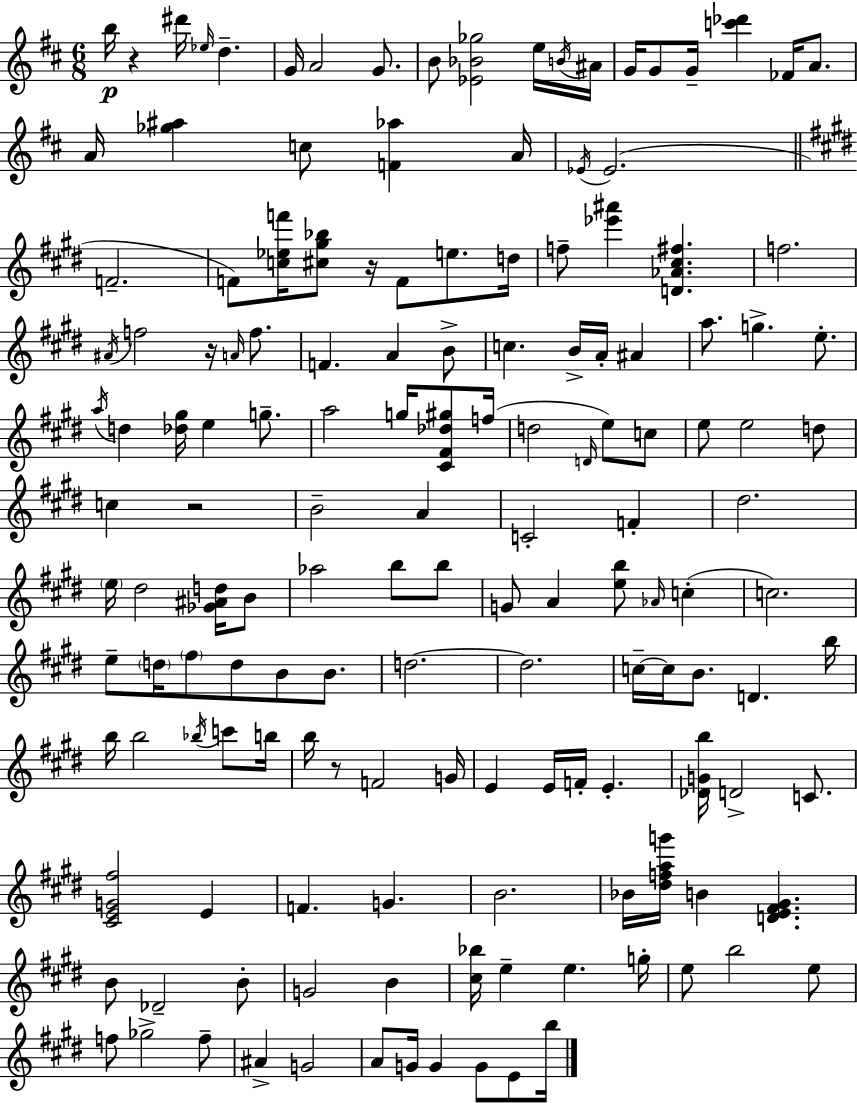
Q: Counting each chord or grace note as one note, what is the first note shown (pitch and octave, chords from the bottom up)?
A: B5